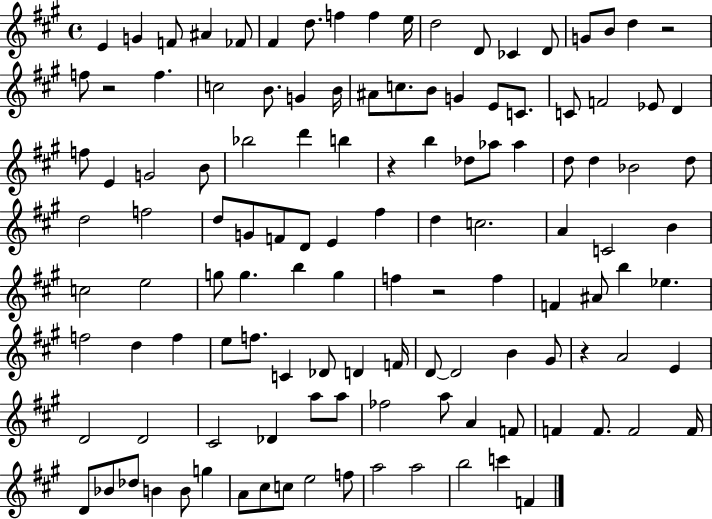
{
  \clef treble
  \time 4/4
  \defaultTimeSignature
  \key a \major
  e'4 g'4 f'8 ais'4 fes'8 | fis'4 d''8. f''4 f''4 e''16 | d''2 d'8 ces'4 d'8 | g'8 b'8 d''4 r2 | \break f''8 r2 f''4. | c''2 b'8. g'4 b'16 | ais'8 c''8. b'8 g'4 e'8 c'8. | c'8 f'2 ees'8 d'4 | \break f''8 e'4 g'2 b'8 | bes''2 d'''4 b''4 | r4 b''4 des''8 aes''8 aes''4 | d''8 d''4 bes'2 d''8 | \break d''2 f''2 | d''8 g'8 f'8 d'8 e'4 fis''4 | d''4 c''2. | a'4 c'2 b'4 | \break c''2 e''2 | g''8 g''4. b''4 g''4 | f''4 r2 f''4 | f'4 ais'8 b''4 ees''4. | \break f''2 d''4 f''4 | e''8 f''8. c'4 des'8 d'4 f'16 | d'8~ d'2 b'4 gis'8 | r4 a'2 e'4 | \break d'2 d'2 | cis'2 des'4 a''8 a''8 | fes''2 a''8 a'4 f'8 | f'4 f'8. f'2 f'16 | \break d'8 bes'8 des''8 b'4 b'8 g''4 | a'8 cis''8 c''8 e''2 f''8 | a''2 a''2 | b''2 c'''4 f'4 | \break \bar "|."
}